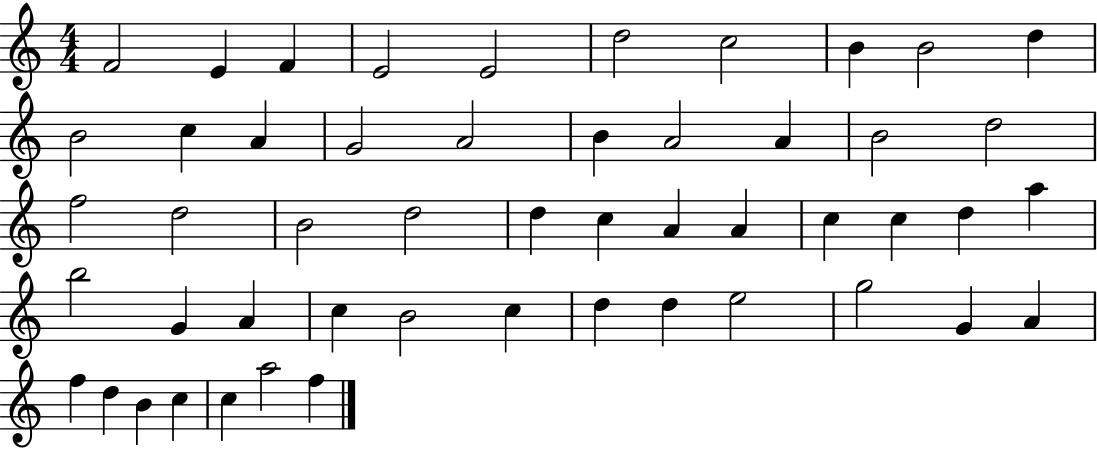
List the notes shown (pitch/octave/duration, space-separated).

F4/h E4/q F4/q E4/h E4/h D5/h C5/h B4/q B4/h D5/q B4/h C5/q A4/q G4/h A4/h B4/q A4/h A4/q B4/h D5/h F5/h D5/h B4/h D5/h D5/q C5/q A4/q A4/q C5/q C5/q D5/q A5/q B5/h G4/q A4/q C5/q B4/h C5/q D5/q D5/q E5/h G5/h G4/q A4/q F5/q D5/q B4/q C5/q C5/q A5/h F5/q